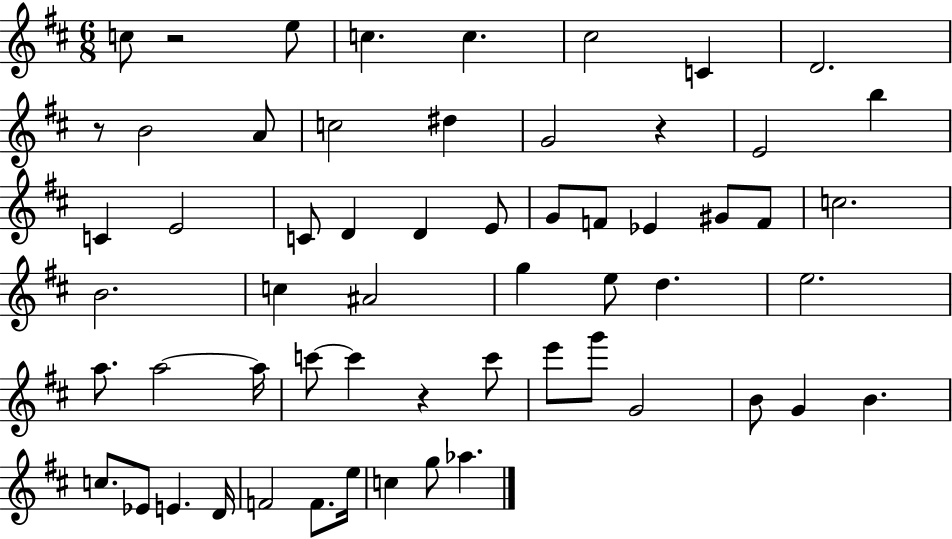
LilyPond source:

{
  \clef treble
  \numericTimeSignature
  \time 6/8
  \key d \major
  c''8 r2 e''8 | c''4. c''4. | cis''2 c'4 | d'2. | \break r8 b'2 a'8 | c''2 dis''4 | g'2 r4 | e'2 b''4 | \break c'4 e'2 | c'8 d'4 d'4 e'8 | g'8 f'8 ees'4 gis'8 f'8 | c''2. | \break b'2. | c''4 ais'2 | g''4 e''8 d''4. | e''2. | \break a''8. a''2~ a''16 | c'''8~ c'''4 r4 c'''8 | e'''8 g'''8 g'2 | b'8 g'4 b'4. | \break c''8. ees'8 e'4. d'16 | f'2 f'8. e''16 | c''4 g''8 aes''4. | \bar "|."
}